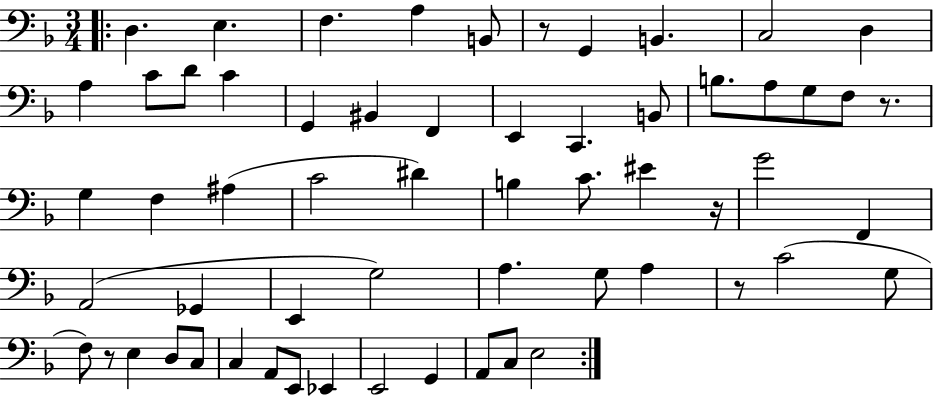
D3/q. E3/q. F3/q. A3/q B2/e R/e G2/q B2/q. C3/h D3/q A3/q C4/e D4/e C4/q G2/q B#2/q F2/q E2/q C2/q. B2/e B3/e. A3/e G3/e F3/e R/e. G3/q F3/q A#3/q C4/h D#4/q B3/q C4/e. E#4/q R/s G4/h F2/q A2/h Gb2/q E2/q G3/h A3/q. G3/e A3/q R/e C4/h G3/e F3/e R/e E3/q D3/e C3/e C3/q A2/e E2/e Eb2/q E2/h G2/q A2/e C3/e E3/h